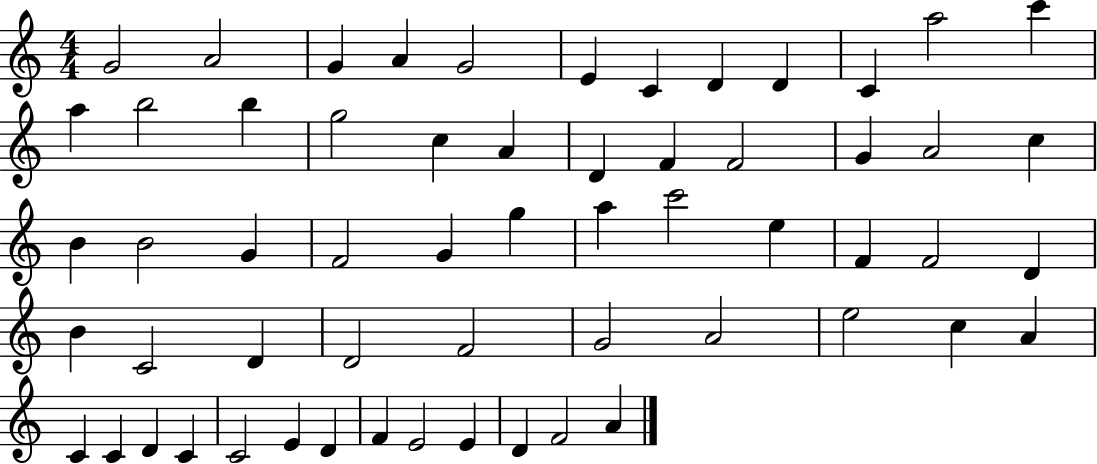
G4/h A4/h G4/q A4/q G4/h E4/q C4/q D4/q D4/q C4/q A5/h C6/q A5/q B5/h B5/q G5/h C5/q A4/q D4/q F4/q F4/h G4/q A4/h C5/q B4/q B4/h G4/q F4/h G4/q G5/q A5/q C6/h E5/q F4/q F4/h D4/q B4/q C4/h D4/q D4/h F4/h G4/h A4/h E5/h C5/q A4/q C4/q C4/q D4/q C4/q C4/h E4/q D4/q F4/q E4/h E4/q D4/q F4/h A4/q